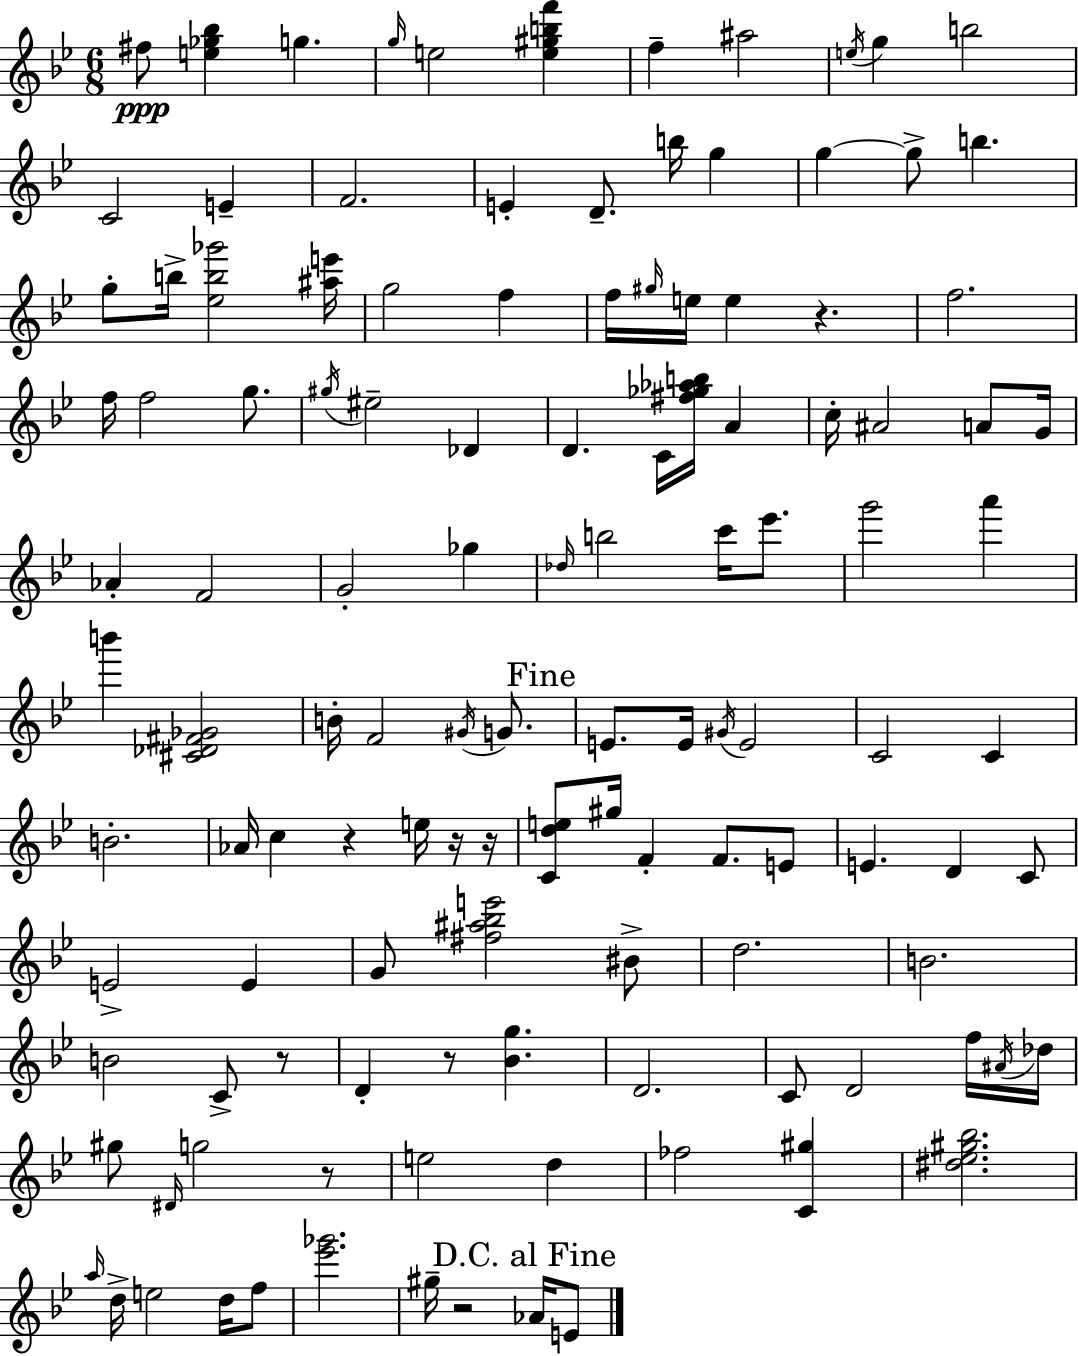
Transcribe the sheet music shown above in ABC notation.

X:1
T:
M:6/8
L:1/8
K:Bb
!ppp!^f [=e_gb]2 =g3 | {g/2} =e4 [=e^g=bf']2 | !tenuto!f2 ^a4 | {/=e/2} g2 =b4 |
C4 !tenuto!=E2 | F6 | .=E2 !tenuto!D3/2 =b/2 g2 | g2- !accent!g =b3 |
.g !accent!=b/2 [e=b_g']4 [^a=e']/2 | g4 f2 | f/2 {^g/2} =e/2 =e2 z3 | f6 |
f/2 f4 g3/2 | {/^g/2} !tenuto!^e4 _D2 | D3 C/2 [^f_g_a=b]/2 =A2 | .c/2 ^A4 =A G/2 |
._A2 F4 | .G4 _g2 | {_d/2} =b4 c'/2 e'3/2 | g'4 a'2 |
=b'2 [^C_D^F_G]4 | .=B/2 F4 {/^G/2} =G3/2 "^Fine"| =E3/2 =E/2 {/^G/2} =E4 | C4 C2 |
.=B6 | _A/2 c2 z2 =e/2 z/2 z/2 | [Cd=e] ^g/2 .F2 F3/2 =E | =E3 D2 C |
!accent!=E4 =E2 | G [^f^ab=e']4 !accent!^B | d6 | =B6 |
=B4 !accent!C z | .D2 z [Bg]3 | D6 | C D4 f/2 {/^A/2} _d/2 |
^g {^D/2} =g4 z | =e4 d2 | _f4 [C^g]2 | [^de^gb]6 |
{a/2} !accent!d/2 =e4 d/2 f | [e'_g']6 | !tenuto!^g/2 z4 _A/2 =E "^D.C. al Fine"|]